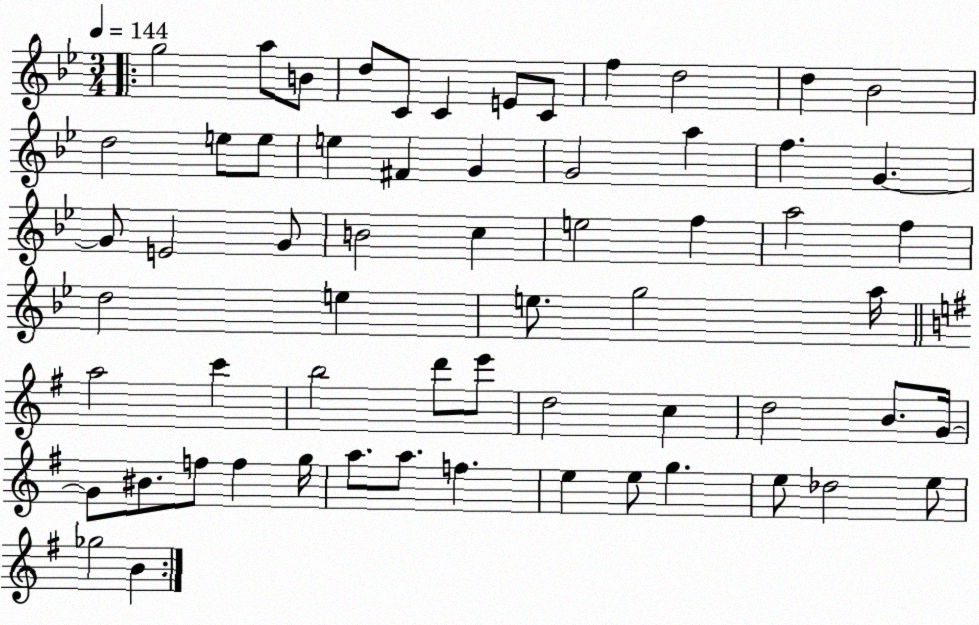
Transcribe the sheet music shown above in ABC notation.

X:1
T:
M:3/4
L:1/8
Q:1/4=144
K:Bb
|: g4 a =B | d C C2 =E C | f2 d4 | d2 B4 |
d4 =e =e | =e2 ^F2 G2 | G4 a2 | f3 G3- |
G =E4 G | =B4 c2 | =e4 f2 | a4 f2 |
d4 =e2 | =e3/2 g4 a/2 ||
K:G
a4 c'2 | b4 d' e' | d4 c2 | d4 B3/2 G/2- |
G ^B3/2 =f =f2 g/2 | a3/2 a3/2 =f3 | e2 e g3 | e _d4 e |
_g4 B2 :|